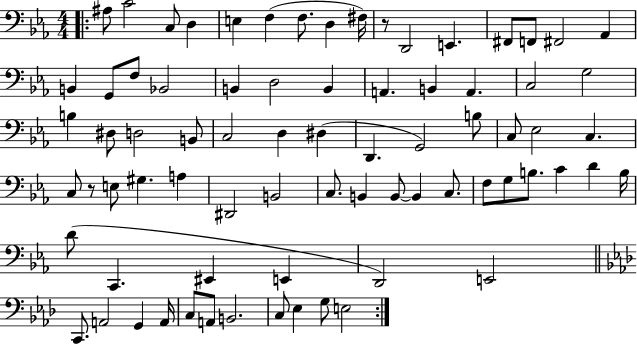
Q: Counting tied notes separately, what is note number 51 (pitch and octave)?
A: C3